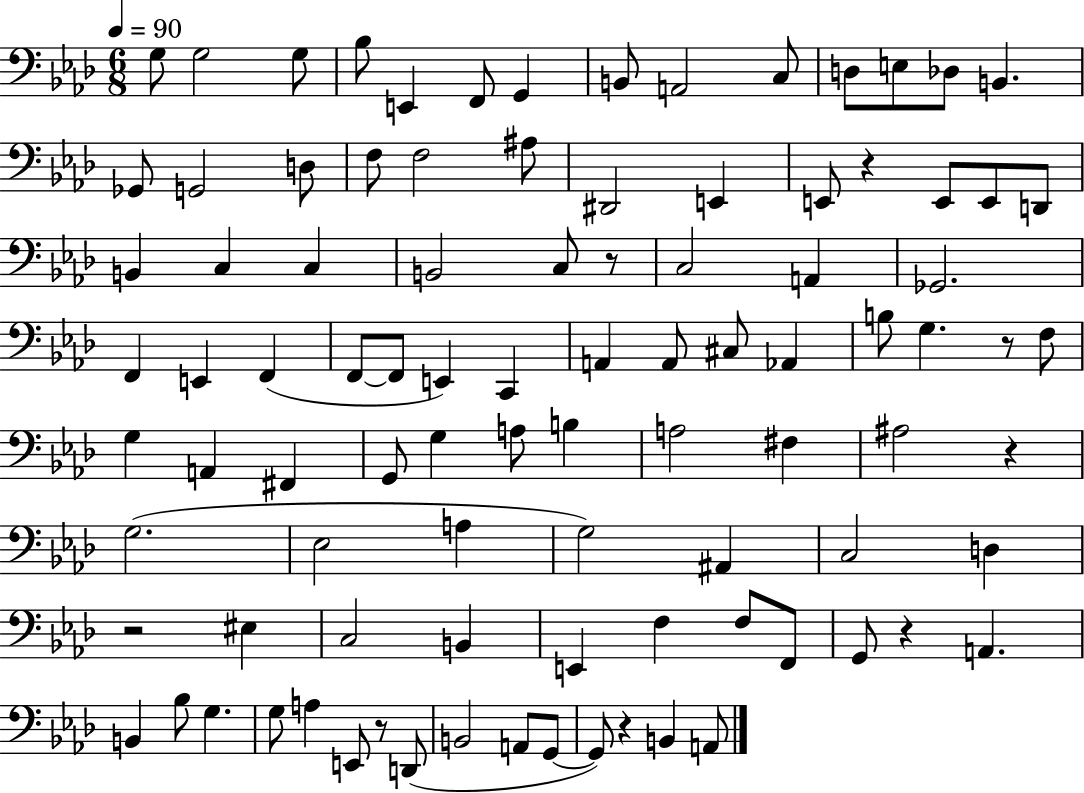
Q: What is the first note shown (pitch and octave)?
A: G3